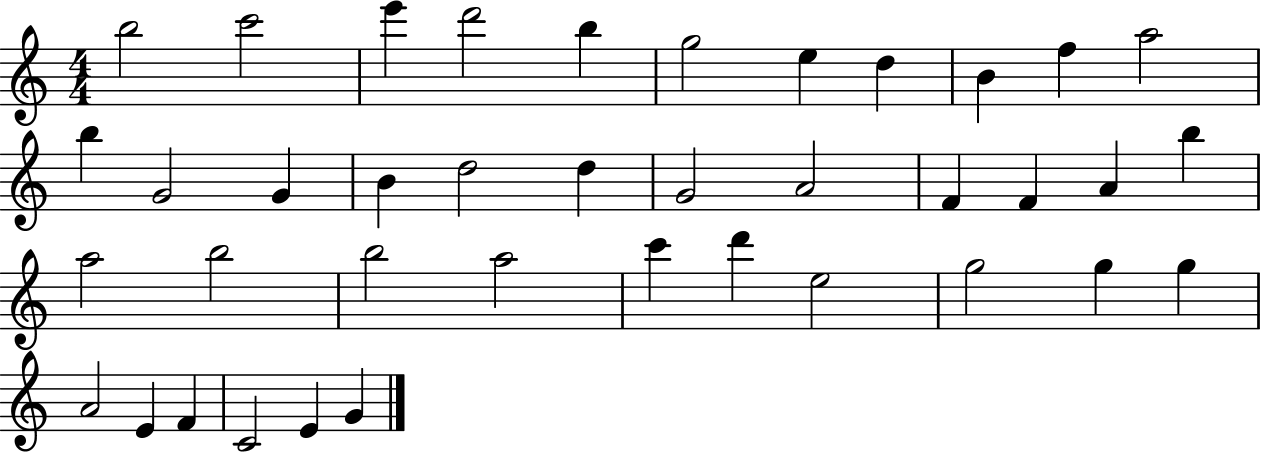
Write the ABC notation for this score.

X:1
T:
M:4/4
L:1/8
K:C
b4 c'4 | e'2 d'4 b2 | g4 e2 d2 | B2 f2 a4 |
b2 G4 G2 | B2 d4 d2 | G4 A4 | F2 F2 A2 b2 |
a4 b4 | b4 a4 | c'2 d'2 e4 | g4 g2 g2 |
A4 E2 F2 | C4 E2 G2 |]